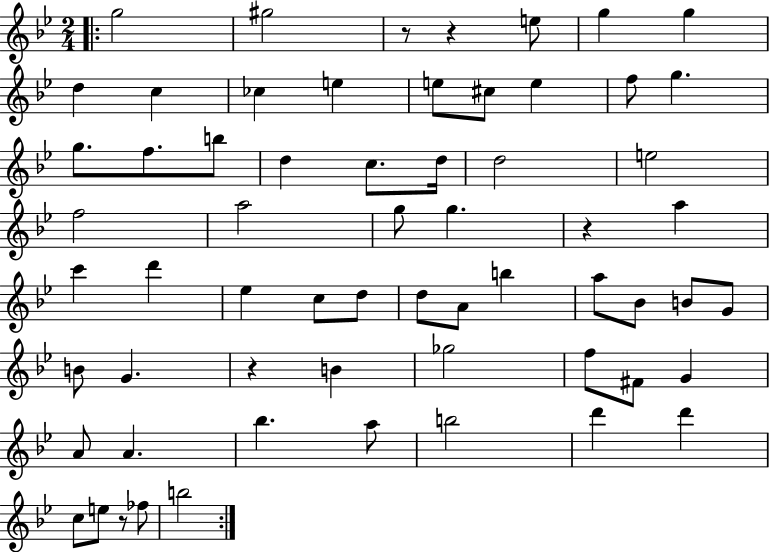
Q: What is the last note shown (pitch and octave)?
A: B5